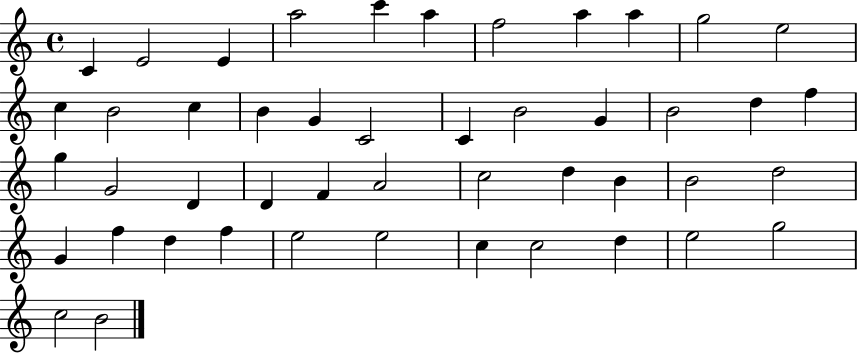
{
  \clef treble
  \time 4/4
  \defaultTimeSignature
  \key c \major
  c'4 e'2 e'4 | a''2 c'''4 a''4 | f''2 a''4 a''4 | g''2 e''2 | \break c''4 b'2 c''4 | b'4 g'4 c'2 | c'4 b'2 g'4 | b'2 d''4 f''4 | \break g''4 g'2 d'4 | d'4 f'4 a'2 | c''2 d''4 b'4 | b'2 d''2 | \break g'4 f''4 d''4 f''4 | e''2 e''2 | c''4 c''2 d''4 | e''2 g''2 | \break c''2 b'2 | \bar "|."
}